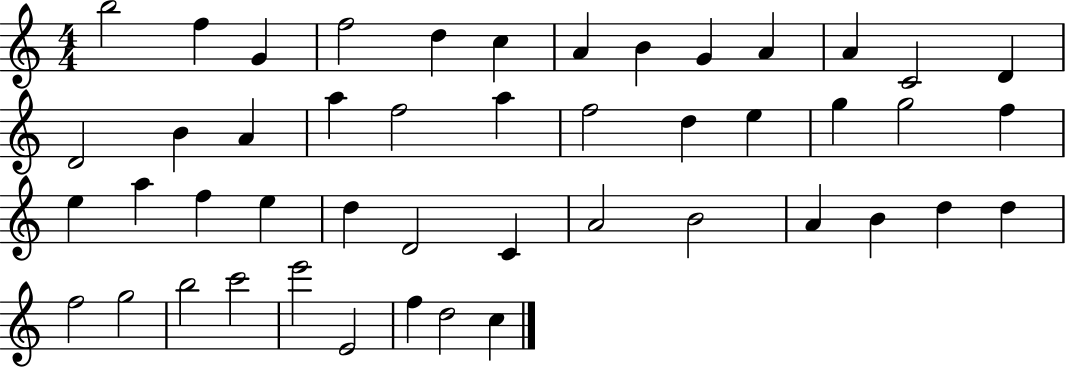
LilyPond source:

{
  \clef treble
  \numericTimeSignature
  \time 4/4
  \key c \major
  b''2 f''4 g'4 | f''2 d''4 c''4 | a'4 b'4 g'4 a'4 | a'4 c'2 d'4 | \break d'2 b'4 a'4 | a''4 f''2 a''4 | f''2 d''4 e''4 | g''4 g''2 f''4 | \break e''4 a''4 f''4 e''4 | d''4 d'2 c'4 | a'2 b'2 | a'4 b'4 d''4 d''4 | \break f''2 g''2 | b''2 c'''2 | e'''2 e'2 | f''4 d''2 c''4 | \break \bar "|."
}